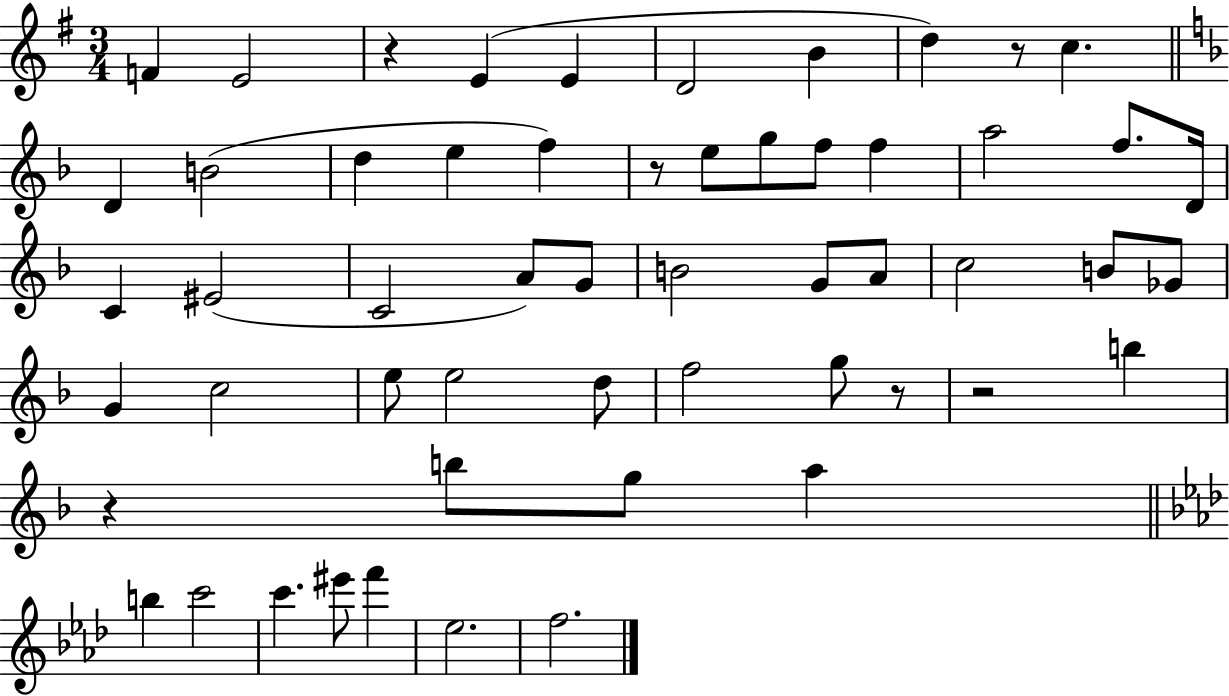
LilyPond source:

{
  \clef treble
  \numericTimeSignature
  \time 3/4
  \key g \major
  f'4 e'2 | r4 e'4( e'4 | d'2 b'4 | d''4) r8 c''4. | \break \bar "||" \break \key f \major d'4 b'2( | d''4 e''4 f''4) | r8 e''8 g''8 f''8 f''4 | a''2 f''8. d'16 | \break c'4 eis'2( | c'2 a'8) g'8 | b'2 g'8 a'8 | c''2 b'8 ges'8 | \break g'4 c''2 | e''8 e''2 d''8 | f''2 g''8 r8 | r2 b''4 | \break r4 b''8 g''8 a''4 | \bar "||" \break \key aes \major b''4 c'''2 | c'''4. eis'''8 f'''4 | ees''2. | f''2. | \break \bar "|."
}